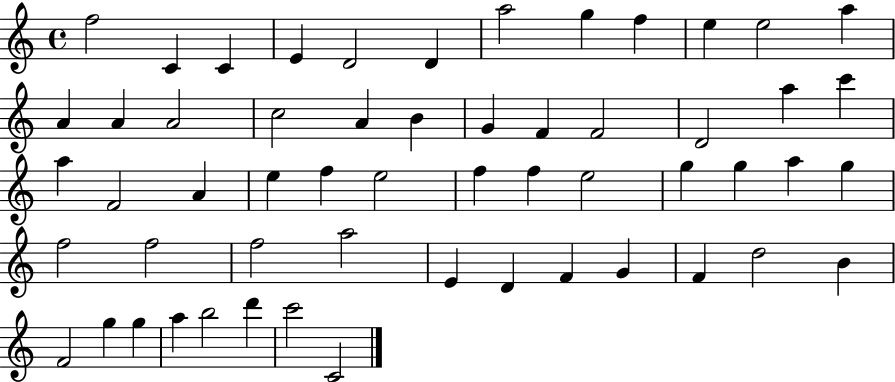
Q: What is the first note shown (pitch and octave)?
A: F5